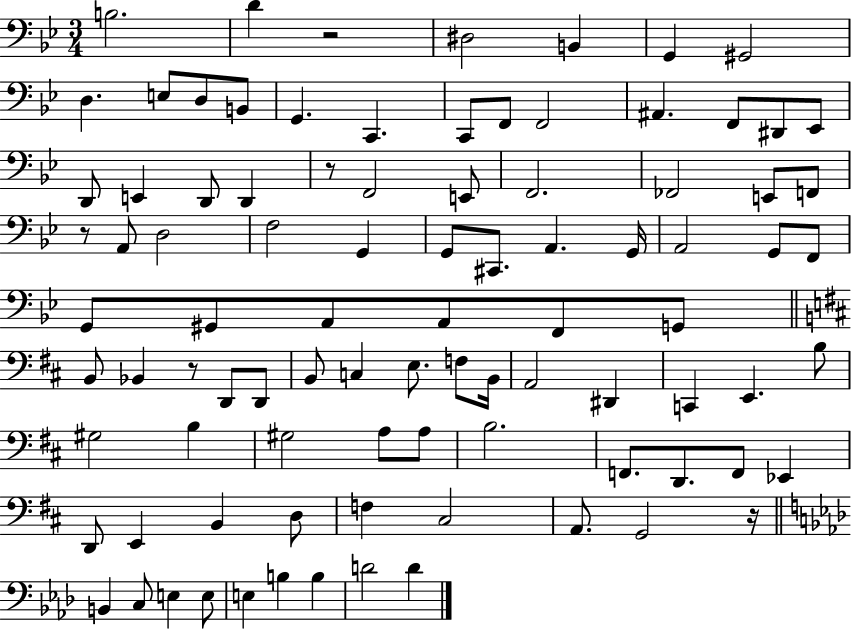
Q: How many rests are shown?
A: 5